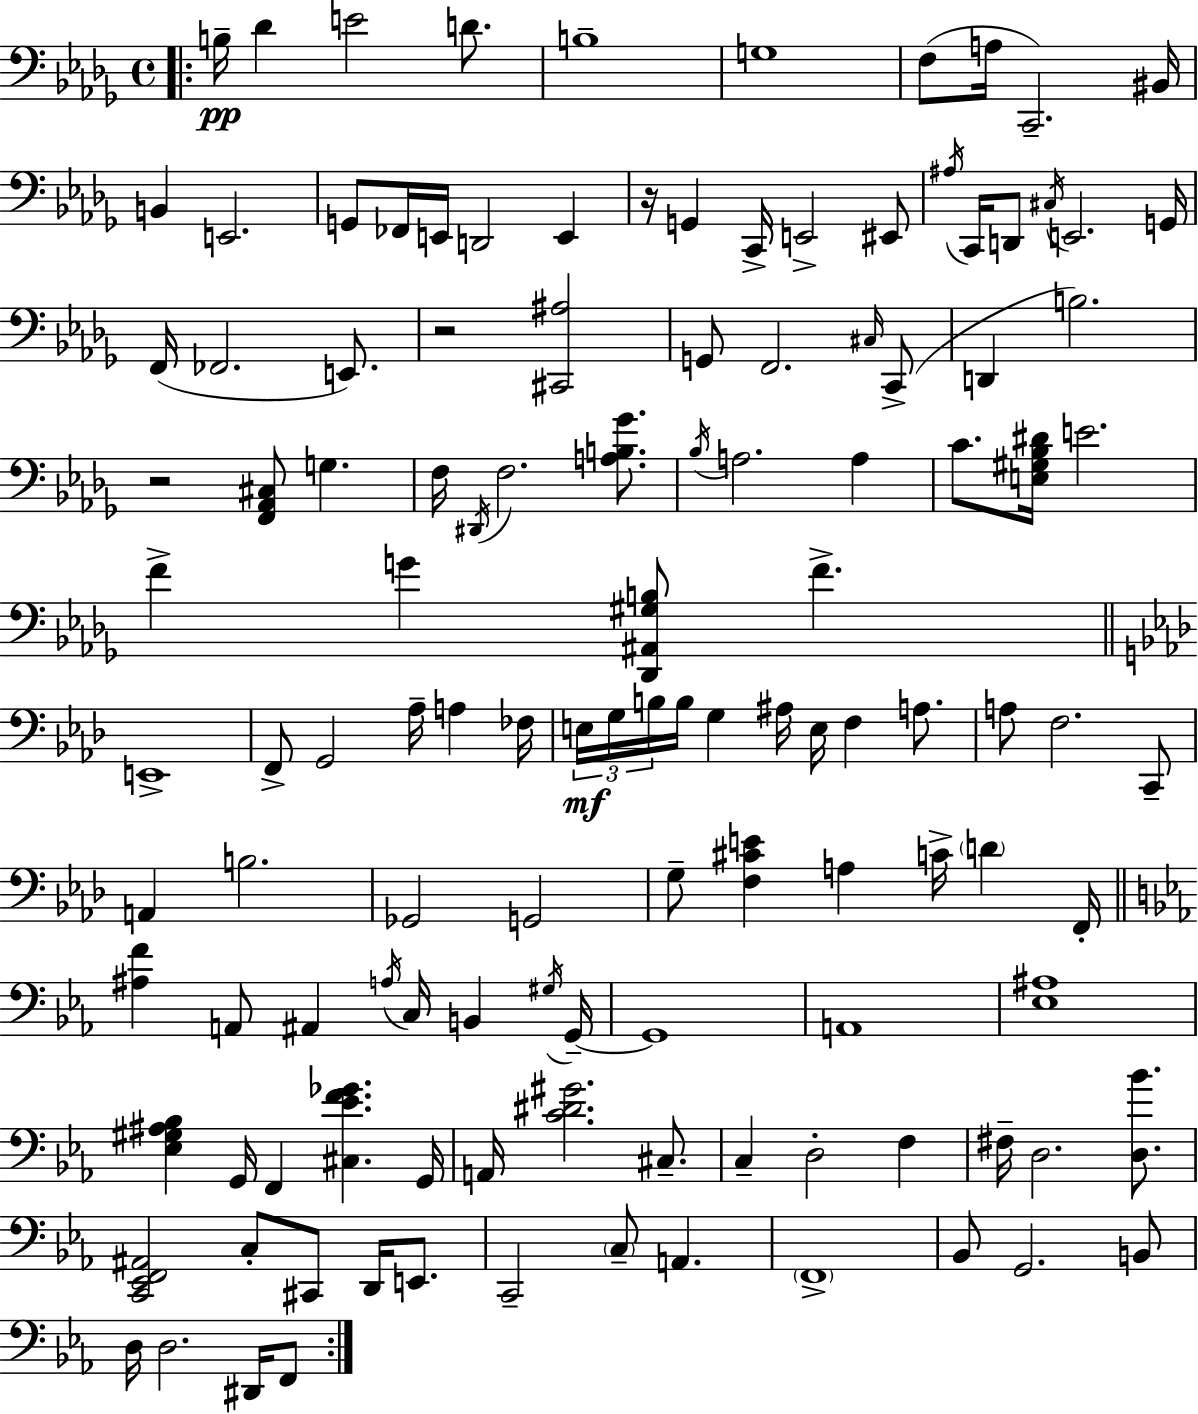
{
  \clef bass
  \time 4/4
  \defaultTimeSignature
  \key bes \minor
  \repeat volta 2 { \bar ".|:" b16--\pp des'4 e'2 d'8. | b1-- | g1 | f8( a16 c,2.--) bis,16 | \break b,4 e,2. | g,8 fes,16 e,16 d,2 e,4 | r16 g,4 c,16-> e,2-> eis,8 | \acciaccatura { ais16 } c,16 d,8 \acciaccatura { cis16 } e,2. g,16 | \break f,16( fes,2. e,8.) | r2 <cis, ais>2 | g,8 f,2. \grace { cis16 }( c,8-> | d,4 b2.) | \break r2 <f, aes, cis>8 g4. | f16 \acciaccatura { dis,16 } f2. <a b ges'>8. | \acciaccatura { bes16 } a2. a4 | c'8. <e gis bes dis'>16 e'2. | \break f'4-> g'4 <des, ais, gis b>8 f'4.-> | \bar "||" \break \key f \minor e,1-> | f,8-> g,2 aes16-- a4 fes16 | \tuplet 3/2 { e16\mf g16 b16 } b16 g4 ais16 e16 f4 a8. | a8 f2. c,8-- | \break a,4 b2. | ges,2 g,2 | g8-- <f cis' e'>4 a4 c'16-> \parenthesize d'4 f,16-. | \bar "||" \break \key ees \major <ais f'>4 a,8 ais,4 \acciaccatura { a16 } c16 b,4 \acciaccatura { gis16 } g,16--~ | g,1 | a,1 | <ees ais>1 | \break <ees gis ais bes>4 g,16 f,4 <cis ees' f' ges'>4. g,16 | a,16 <c' dis' gis'>2. cis8.-- | c4-- d2-. f4 | fis16-- d2. <d bes'>8. | \break <c, ees, f, ais,>2 c8-. cis,8 d,16 e,8. | c,2-- \parenthesize c8-- a,4. | \parenthesize f,1-> | bes,8 g,2. b,8 | \break d16 d2. dis,16 f,8 | }
}